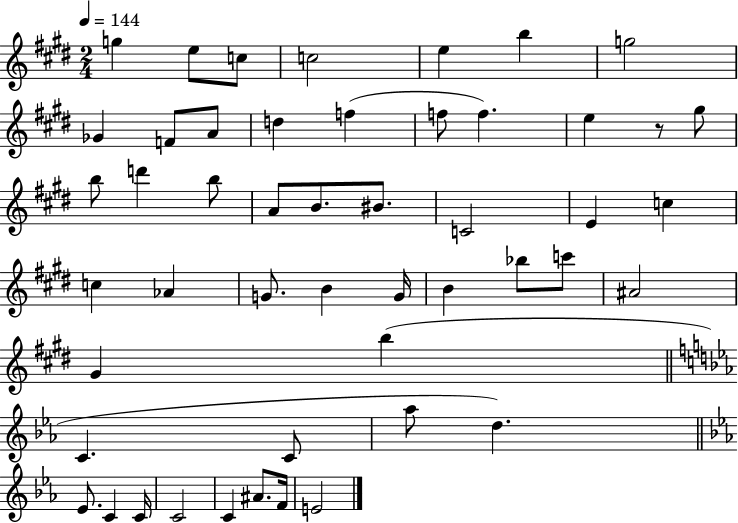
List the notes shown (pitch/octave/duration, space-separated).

G5/q E5/e C5/e C5/h E5/q B5/q G5/h Gb4/q F4/e A4/e D5/q F5/q F5/e F5/q. E5/q R/e G#5/e B5/e D6/q B5/e A4/e B4/e. B#4/e. C4/h E4/q C5/q C5/q Ab4/q G4/e. B4/q G4/s B4/q Bb5/e C6/e A#4/h G#4/q B5/q C4/q. C4/e Ab5/e D5/q. Eb4/e. C4/q C4/s C4/h C4/q A#4/e. F4/s E4/h